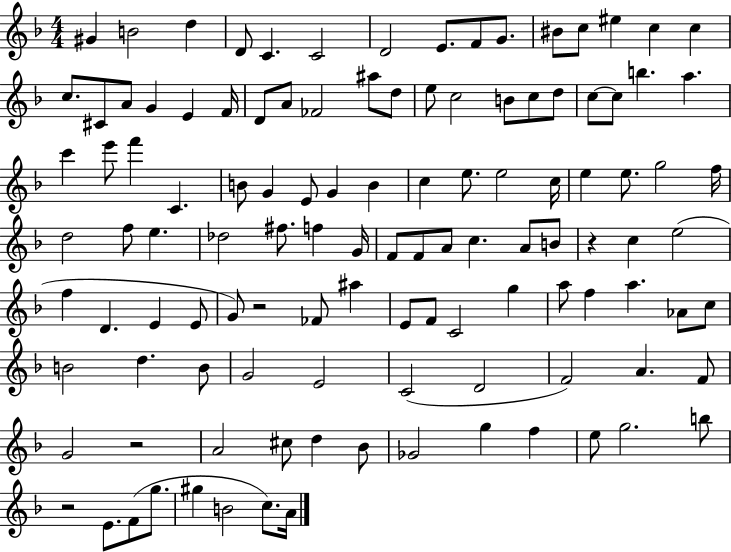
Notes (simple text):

G#4/q B4/h D5/q D4/e C4/q. C4/h D4/h E4/e. F4/e G4/e. B#4/e C5/e E#5/q C5/q C5/q C5/e. C#4/e A4/e G4/q E4/q F4/s D4/e A4/e Fb4/h A#5/e D5/e E5/e C5/h B4/e C5/e D5/e C5/e C5/e B5/q. A5/q. C6/q E6/e F6/q C4/q. B4/e G4/q E4/e G4/q B4/q C5/q E5/e. E5/h C5/s E5/q E5/e. G5/h F5/s D5/h F5/e E5/q. Db5/h F#5/e. F5/q G4/s F4/e F4/e A4/e C5/q. A4/e B4/e R/q C5/q E5/h F5/q D4/q. E4/q E4/e G4/e R/h Fb4/e A#5/q E4/e F4/e C4/h G5/q A5/e F5/q A5/q. Ab4/e C5/e B4/h D5/q. B4/e G4/h E4/h C4/h D4/h F4/h A4/q. F4/e G4/h R/h A4/h C#5/e D5/q Bb4/e Gb4/h G5/q F5/q E5/e G5/h. B5/e R/h E4/e. F4/e G5/e. G#5/q B4/h C5/e. A4/s